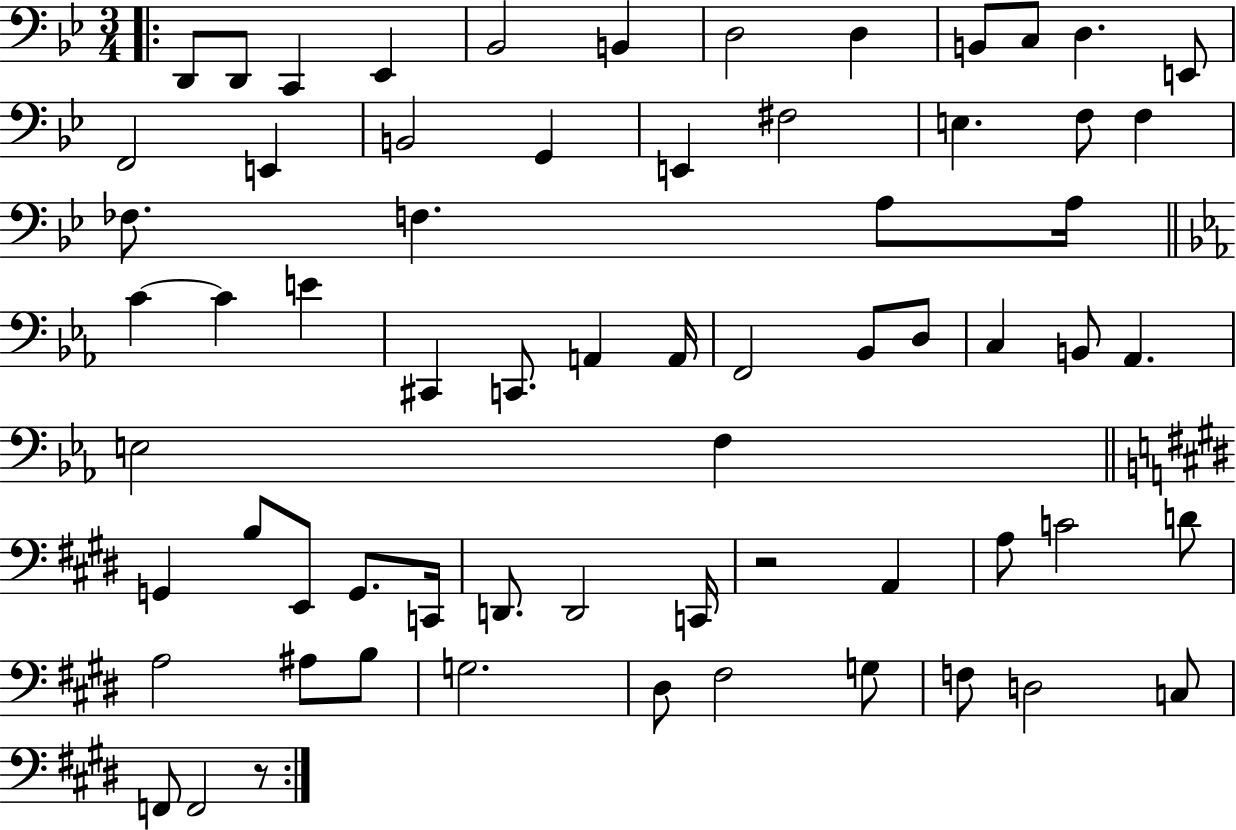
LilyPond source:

{
  \clef bass
  \numericTimeSignature
  \time 3/4
  \key bes \major
  \repeat volta 2 { \bar ".|:" d,8 d,8 c,4 ees,4 | bes,2 b,4 | d2 d4 | b,8 c8 d4. e,8 | \break f,2 e,4 | b,2 g,4 | e,4 fis2 | e4. f8 f4 | \break fes8. f4. a8 a16 | \bar "||" \break \key c \minor c'4~ c'4 e'4 | cis,4 c,8. a,4 a,16 | f,2 bes,8 d8 | c4 b,8 aes,4. | \break e2 f4 | \bar "||" \break \key e \major g,4 b8 e,8 g,8. c,16 | d,8. d,2 c,16 | r2 a,4 | a8 c'2 d'8 | \break a2 ais8 b8 | g2. | dis8 fis2 g8 | f8 d2 c8 | \break f,8 f,2 r8 | }
}